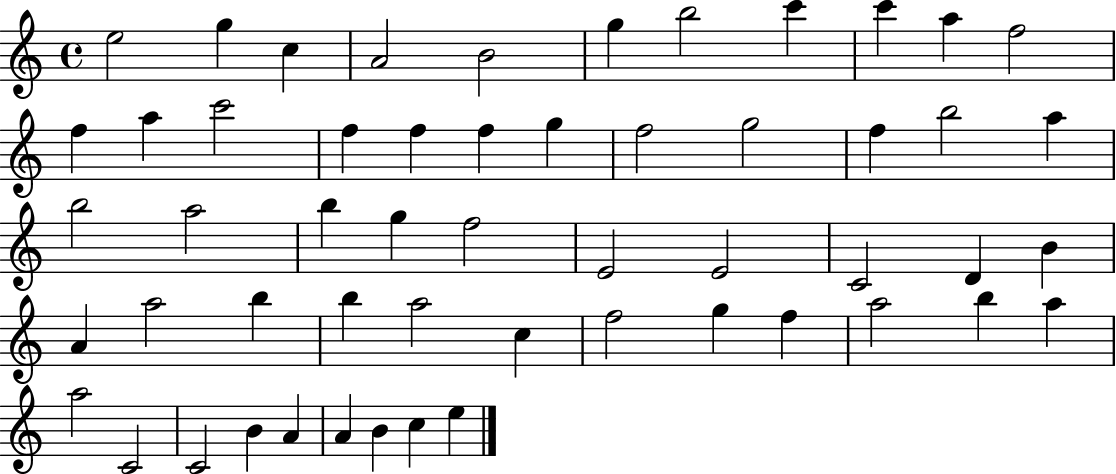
X:1
T:
M:C
L:1/8
K:C
e4 g2 c2 | A4 B4 | g2 b4 c'2 | c'2 a2 f4 |
f2 a2 c'4 | f2 f2 f2 g2 | f4 g4 | f2 b4 a2 |
b4 a4 | b2 g2 f4 | E4 E4 | C4 D2 B2 |
A2 a4 b2 | b2 a4 c2 | f4 g2 f2 | a4 b2 a2 |
a4 C4 | C4 B2 A2 | A2 B2 c2 e2 |]